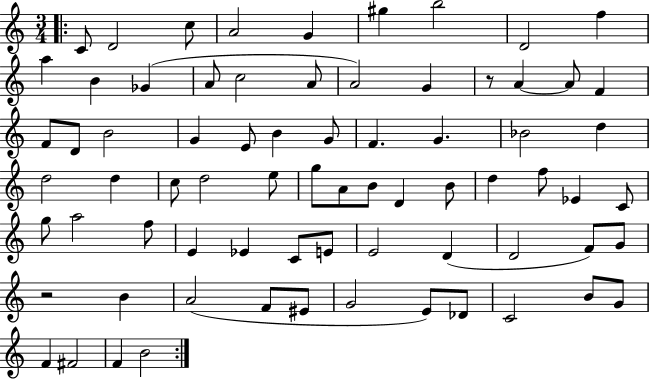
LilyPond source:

{
  \clef treble
  \numericTimeSignature
  \time 3/4
  \key c \major
  \repeat volta 2 { \bar ".|:" c'8 d'2 c''8 | a'2 g'4 | gis''4 b''2 | d'2 f''4 | \break a''4 b'4 ges'4( | a'8 c''2 a'8 | a'2) g'4 | r8 a'4~ a'8 f'4 | \break f'8 d'8 b'2 | g'4 e'8 b'4 g'8 | f'4. g'4. | bes'2 d''4 | \break d''2 d''4 | c''8 d''2 e''8 | g''8 a'8 b'8 d'4 b'8 | d''4 f''8 ees'4 c'8 | \break g''8 a''2 f''8 | e'4 ees'4 c'8 e'8 | e'2 d'4( | d'2 f'8) g'8 | \break r2 b'4 | a'2( f'8 eis'8 | g'2 e'8) des'8 | c'2 b'8 g'8 | \break f'4 fis'2 | f'4 b'2 | }
}